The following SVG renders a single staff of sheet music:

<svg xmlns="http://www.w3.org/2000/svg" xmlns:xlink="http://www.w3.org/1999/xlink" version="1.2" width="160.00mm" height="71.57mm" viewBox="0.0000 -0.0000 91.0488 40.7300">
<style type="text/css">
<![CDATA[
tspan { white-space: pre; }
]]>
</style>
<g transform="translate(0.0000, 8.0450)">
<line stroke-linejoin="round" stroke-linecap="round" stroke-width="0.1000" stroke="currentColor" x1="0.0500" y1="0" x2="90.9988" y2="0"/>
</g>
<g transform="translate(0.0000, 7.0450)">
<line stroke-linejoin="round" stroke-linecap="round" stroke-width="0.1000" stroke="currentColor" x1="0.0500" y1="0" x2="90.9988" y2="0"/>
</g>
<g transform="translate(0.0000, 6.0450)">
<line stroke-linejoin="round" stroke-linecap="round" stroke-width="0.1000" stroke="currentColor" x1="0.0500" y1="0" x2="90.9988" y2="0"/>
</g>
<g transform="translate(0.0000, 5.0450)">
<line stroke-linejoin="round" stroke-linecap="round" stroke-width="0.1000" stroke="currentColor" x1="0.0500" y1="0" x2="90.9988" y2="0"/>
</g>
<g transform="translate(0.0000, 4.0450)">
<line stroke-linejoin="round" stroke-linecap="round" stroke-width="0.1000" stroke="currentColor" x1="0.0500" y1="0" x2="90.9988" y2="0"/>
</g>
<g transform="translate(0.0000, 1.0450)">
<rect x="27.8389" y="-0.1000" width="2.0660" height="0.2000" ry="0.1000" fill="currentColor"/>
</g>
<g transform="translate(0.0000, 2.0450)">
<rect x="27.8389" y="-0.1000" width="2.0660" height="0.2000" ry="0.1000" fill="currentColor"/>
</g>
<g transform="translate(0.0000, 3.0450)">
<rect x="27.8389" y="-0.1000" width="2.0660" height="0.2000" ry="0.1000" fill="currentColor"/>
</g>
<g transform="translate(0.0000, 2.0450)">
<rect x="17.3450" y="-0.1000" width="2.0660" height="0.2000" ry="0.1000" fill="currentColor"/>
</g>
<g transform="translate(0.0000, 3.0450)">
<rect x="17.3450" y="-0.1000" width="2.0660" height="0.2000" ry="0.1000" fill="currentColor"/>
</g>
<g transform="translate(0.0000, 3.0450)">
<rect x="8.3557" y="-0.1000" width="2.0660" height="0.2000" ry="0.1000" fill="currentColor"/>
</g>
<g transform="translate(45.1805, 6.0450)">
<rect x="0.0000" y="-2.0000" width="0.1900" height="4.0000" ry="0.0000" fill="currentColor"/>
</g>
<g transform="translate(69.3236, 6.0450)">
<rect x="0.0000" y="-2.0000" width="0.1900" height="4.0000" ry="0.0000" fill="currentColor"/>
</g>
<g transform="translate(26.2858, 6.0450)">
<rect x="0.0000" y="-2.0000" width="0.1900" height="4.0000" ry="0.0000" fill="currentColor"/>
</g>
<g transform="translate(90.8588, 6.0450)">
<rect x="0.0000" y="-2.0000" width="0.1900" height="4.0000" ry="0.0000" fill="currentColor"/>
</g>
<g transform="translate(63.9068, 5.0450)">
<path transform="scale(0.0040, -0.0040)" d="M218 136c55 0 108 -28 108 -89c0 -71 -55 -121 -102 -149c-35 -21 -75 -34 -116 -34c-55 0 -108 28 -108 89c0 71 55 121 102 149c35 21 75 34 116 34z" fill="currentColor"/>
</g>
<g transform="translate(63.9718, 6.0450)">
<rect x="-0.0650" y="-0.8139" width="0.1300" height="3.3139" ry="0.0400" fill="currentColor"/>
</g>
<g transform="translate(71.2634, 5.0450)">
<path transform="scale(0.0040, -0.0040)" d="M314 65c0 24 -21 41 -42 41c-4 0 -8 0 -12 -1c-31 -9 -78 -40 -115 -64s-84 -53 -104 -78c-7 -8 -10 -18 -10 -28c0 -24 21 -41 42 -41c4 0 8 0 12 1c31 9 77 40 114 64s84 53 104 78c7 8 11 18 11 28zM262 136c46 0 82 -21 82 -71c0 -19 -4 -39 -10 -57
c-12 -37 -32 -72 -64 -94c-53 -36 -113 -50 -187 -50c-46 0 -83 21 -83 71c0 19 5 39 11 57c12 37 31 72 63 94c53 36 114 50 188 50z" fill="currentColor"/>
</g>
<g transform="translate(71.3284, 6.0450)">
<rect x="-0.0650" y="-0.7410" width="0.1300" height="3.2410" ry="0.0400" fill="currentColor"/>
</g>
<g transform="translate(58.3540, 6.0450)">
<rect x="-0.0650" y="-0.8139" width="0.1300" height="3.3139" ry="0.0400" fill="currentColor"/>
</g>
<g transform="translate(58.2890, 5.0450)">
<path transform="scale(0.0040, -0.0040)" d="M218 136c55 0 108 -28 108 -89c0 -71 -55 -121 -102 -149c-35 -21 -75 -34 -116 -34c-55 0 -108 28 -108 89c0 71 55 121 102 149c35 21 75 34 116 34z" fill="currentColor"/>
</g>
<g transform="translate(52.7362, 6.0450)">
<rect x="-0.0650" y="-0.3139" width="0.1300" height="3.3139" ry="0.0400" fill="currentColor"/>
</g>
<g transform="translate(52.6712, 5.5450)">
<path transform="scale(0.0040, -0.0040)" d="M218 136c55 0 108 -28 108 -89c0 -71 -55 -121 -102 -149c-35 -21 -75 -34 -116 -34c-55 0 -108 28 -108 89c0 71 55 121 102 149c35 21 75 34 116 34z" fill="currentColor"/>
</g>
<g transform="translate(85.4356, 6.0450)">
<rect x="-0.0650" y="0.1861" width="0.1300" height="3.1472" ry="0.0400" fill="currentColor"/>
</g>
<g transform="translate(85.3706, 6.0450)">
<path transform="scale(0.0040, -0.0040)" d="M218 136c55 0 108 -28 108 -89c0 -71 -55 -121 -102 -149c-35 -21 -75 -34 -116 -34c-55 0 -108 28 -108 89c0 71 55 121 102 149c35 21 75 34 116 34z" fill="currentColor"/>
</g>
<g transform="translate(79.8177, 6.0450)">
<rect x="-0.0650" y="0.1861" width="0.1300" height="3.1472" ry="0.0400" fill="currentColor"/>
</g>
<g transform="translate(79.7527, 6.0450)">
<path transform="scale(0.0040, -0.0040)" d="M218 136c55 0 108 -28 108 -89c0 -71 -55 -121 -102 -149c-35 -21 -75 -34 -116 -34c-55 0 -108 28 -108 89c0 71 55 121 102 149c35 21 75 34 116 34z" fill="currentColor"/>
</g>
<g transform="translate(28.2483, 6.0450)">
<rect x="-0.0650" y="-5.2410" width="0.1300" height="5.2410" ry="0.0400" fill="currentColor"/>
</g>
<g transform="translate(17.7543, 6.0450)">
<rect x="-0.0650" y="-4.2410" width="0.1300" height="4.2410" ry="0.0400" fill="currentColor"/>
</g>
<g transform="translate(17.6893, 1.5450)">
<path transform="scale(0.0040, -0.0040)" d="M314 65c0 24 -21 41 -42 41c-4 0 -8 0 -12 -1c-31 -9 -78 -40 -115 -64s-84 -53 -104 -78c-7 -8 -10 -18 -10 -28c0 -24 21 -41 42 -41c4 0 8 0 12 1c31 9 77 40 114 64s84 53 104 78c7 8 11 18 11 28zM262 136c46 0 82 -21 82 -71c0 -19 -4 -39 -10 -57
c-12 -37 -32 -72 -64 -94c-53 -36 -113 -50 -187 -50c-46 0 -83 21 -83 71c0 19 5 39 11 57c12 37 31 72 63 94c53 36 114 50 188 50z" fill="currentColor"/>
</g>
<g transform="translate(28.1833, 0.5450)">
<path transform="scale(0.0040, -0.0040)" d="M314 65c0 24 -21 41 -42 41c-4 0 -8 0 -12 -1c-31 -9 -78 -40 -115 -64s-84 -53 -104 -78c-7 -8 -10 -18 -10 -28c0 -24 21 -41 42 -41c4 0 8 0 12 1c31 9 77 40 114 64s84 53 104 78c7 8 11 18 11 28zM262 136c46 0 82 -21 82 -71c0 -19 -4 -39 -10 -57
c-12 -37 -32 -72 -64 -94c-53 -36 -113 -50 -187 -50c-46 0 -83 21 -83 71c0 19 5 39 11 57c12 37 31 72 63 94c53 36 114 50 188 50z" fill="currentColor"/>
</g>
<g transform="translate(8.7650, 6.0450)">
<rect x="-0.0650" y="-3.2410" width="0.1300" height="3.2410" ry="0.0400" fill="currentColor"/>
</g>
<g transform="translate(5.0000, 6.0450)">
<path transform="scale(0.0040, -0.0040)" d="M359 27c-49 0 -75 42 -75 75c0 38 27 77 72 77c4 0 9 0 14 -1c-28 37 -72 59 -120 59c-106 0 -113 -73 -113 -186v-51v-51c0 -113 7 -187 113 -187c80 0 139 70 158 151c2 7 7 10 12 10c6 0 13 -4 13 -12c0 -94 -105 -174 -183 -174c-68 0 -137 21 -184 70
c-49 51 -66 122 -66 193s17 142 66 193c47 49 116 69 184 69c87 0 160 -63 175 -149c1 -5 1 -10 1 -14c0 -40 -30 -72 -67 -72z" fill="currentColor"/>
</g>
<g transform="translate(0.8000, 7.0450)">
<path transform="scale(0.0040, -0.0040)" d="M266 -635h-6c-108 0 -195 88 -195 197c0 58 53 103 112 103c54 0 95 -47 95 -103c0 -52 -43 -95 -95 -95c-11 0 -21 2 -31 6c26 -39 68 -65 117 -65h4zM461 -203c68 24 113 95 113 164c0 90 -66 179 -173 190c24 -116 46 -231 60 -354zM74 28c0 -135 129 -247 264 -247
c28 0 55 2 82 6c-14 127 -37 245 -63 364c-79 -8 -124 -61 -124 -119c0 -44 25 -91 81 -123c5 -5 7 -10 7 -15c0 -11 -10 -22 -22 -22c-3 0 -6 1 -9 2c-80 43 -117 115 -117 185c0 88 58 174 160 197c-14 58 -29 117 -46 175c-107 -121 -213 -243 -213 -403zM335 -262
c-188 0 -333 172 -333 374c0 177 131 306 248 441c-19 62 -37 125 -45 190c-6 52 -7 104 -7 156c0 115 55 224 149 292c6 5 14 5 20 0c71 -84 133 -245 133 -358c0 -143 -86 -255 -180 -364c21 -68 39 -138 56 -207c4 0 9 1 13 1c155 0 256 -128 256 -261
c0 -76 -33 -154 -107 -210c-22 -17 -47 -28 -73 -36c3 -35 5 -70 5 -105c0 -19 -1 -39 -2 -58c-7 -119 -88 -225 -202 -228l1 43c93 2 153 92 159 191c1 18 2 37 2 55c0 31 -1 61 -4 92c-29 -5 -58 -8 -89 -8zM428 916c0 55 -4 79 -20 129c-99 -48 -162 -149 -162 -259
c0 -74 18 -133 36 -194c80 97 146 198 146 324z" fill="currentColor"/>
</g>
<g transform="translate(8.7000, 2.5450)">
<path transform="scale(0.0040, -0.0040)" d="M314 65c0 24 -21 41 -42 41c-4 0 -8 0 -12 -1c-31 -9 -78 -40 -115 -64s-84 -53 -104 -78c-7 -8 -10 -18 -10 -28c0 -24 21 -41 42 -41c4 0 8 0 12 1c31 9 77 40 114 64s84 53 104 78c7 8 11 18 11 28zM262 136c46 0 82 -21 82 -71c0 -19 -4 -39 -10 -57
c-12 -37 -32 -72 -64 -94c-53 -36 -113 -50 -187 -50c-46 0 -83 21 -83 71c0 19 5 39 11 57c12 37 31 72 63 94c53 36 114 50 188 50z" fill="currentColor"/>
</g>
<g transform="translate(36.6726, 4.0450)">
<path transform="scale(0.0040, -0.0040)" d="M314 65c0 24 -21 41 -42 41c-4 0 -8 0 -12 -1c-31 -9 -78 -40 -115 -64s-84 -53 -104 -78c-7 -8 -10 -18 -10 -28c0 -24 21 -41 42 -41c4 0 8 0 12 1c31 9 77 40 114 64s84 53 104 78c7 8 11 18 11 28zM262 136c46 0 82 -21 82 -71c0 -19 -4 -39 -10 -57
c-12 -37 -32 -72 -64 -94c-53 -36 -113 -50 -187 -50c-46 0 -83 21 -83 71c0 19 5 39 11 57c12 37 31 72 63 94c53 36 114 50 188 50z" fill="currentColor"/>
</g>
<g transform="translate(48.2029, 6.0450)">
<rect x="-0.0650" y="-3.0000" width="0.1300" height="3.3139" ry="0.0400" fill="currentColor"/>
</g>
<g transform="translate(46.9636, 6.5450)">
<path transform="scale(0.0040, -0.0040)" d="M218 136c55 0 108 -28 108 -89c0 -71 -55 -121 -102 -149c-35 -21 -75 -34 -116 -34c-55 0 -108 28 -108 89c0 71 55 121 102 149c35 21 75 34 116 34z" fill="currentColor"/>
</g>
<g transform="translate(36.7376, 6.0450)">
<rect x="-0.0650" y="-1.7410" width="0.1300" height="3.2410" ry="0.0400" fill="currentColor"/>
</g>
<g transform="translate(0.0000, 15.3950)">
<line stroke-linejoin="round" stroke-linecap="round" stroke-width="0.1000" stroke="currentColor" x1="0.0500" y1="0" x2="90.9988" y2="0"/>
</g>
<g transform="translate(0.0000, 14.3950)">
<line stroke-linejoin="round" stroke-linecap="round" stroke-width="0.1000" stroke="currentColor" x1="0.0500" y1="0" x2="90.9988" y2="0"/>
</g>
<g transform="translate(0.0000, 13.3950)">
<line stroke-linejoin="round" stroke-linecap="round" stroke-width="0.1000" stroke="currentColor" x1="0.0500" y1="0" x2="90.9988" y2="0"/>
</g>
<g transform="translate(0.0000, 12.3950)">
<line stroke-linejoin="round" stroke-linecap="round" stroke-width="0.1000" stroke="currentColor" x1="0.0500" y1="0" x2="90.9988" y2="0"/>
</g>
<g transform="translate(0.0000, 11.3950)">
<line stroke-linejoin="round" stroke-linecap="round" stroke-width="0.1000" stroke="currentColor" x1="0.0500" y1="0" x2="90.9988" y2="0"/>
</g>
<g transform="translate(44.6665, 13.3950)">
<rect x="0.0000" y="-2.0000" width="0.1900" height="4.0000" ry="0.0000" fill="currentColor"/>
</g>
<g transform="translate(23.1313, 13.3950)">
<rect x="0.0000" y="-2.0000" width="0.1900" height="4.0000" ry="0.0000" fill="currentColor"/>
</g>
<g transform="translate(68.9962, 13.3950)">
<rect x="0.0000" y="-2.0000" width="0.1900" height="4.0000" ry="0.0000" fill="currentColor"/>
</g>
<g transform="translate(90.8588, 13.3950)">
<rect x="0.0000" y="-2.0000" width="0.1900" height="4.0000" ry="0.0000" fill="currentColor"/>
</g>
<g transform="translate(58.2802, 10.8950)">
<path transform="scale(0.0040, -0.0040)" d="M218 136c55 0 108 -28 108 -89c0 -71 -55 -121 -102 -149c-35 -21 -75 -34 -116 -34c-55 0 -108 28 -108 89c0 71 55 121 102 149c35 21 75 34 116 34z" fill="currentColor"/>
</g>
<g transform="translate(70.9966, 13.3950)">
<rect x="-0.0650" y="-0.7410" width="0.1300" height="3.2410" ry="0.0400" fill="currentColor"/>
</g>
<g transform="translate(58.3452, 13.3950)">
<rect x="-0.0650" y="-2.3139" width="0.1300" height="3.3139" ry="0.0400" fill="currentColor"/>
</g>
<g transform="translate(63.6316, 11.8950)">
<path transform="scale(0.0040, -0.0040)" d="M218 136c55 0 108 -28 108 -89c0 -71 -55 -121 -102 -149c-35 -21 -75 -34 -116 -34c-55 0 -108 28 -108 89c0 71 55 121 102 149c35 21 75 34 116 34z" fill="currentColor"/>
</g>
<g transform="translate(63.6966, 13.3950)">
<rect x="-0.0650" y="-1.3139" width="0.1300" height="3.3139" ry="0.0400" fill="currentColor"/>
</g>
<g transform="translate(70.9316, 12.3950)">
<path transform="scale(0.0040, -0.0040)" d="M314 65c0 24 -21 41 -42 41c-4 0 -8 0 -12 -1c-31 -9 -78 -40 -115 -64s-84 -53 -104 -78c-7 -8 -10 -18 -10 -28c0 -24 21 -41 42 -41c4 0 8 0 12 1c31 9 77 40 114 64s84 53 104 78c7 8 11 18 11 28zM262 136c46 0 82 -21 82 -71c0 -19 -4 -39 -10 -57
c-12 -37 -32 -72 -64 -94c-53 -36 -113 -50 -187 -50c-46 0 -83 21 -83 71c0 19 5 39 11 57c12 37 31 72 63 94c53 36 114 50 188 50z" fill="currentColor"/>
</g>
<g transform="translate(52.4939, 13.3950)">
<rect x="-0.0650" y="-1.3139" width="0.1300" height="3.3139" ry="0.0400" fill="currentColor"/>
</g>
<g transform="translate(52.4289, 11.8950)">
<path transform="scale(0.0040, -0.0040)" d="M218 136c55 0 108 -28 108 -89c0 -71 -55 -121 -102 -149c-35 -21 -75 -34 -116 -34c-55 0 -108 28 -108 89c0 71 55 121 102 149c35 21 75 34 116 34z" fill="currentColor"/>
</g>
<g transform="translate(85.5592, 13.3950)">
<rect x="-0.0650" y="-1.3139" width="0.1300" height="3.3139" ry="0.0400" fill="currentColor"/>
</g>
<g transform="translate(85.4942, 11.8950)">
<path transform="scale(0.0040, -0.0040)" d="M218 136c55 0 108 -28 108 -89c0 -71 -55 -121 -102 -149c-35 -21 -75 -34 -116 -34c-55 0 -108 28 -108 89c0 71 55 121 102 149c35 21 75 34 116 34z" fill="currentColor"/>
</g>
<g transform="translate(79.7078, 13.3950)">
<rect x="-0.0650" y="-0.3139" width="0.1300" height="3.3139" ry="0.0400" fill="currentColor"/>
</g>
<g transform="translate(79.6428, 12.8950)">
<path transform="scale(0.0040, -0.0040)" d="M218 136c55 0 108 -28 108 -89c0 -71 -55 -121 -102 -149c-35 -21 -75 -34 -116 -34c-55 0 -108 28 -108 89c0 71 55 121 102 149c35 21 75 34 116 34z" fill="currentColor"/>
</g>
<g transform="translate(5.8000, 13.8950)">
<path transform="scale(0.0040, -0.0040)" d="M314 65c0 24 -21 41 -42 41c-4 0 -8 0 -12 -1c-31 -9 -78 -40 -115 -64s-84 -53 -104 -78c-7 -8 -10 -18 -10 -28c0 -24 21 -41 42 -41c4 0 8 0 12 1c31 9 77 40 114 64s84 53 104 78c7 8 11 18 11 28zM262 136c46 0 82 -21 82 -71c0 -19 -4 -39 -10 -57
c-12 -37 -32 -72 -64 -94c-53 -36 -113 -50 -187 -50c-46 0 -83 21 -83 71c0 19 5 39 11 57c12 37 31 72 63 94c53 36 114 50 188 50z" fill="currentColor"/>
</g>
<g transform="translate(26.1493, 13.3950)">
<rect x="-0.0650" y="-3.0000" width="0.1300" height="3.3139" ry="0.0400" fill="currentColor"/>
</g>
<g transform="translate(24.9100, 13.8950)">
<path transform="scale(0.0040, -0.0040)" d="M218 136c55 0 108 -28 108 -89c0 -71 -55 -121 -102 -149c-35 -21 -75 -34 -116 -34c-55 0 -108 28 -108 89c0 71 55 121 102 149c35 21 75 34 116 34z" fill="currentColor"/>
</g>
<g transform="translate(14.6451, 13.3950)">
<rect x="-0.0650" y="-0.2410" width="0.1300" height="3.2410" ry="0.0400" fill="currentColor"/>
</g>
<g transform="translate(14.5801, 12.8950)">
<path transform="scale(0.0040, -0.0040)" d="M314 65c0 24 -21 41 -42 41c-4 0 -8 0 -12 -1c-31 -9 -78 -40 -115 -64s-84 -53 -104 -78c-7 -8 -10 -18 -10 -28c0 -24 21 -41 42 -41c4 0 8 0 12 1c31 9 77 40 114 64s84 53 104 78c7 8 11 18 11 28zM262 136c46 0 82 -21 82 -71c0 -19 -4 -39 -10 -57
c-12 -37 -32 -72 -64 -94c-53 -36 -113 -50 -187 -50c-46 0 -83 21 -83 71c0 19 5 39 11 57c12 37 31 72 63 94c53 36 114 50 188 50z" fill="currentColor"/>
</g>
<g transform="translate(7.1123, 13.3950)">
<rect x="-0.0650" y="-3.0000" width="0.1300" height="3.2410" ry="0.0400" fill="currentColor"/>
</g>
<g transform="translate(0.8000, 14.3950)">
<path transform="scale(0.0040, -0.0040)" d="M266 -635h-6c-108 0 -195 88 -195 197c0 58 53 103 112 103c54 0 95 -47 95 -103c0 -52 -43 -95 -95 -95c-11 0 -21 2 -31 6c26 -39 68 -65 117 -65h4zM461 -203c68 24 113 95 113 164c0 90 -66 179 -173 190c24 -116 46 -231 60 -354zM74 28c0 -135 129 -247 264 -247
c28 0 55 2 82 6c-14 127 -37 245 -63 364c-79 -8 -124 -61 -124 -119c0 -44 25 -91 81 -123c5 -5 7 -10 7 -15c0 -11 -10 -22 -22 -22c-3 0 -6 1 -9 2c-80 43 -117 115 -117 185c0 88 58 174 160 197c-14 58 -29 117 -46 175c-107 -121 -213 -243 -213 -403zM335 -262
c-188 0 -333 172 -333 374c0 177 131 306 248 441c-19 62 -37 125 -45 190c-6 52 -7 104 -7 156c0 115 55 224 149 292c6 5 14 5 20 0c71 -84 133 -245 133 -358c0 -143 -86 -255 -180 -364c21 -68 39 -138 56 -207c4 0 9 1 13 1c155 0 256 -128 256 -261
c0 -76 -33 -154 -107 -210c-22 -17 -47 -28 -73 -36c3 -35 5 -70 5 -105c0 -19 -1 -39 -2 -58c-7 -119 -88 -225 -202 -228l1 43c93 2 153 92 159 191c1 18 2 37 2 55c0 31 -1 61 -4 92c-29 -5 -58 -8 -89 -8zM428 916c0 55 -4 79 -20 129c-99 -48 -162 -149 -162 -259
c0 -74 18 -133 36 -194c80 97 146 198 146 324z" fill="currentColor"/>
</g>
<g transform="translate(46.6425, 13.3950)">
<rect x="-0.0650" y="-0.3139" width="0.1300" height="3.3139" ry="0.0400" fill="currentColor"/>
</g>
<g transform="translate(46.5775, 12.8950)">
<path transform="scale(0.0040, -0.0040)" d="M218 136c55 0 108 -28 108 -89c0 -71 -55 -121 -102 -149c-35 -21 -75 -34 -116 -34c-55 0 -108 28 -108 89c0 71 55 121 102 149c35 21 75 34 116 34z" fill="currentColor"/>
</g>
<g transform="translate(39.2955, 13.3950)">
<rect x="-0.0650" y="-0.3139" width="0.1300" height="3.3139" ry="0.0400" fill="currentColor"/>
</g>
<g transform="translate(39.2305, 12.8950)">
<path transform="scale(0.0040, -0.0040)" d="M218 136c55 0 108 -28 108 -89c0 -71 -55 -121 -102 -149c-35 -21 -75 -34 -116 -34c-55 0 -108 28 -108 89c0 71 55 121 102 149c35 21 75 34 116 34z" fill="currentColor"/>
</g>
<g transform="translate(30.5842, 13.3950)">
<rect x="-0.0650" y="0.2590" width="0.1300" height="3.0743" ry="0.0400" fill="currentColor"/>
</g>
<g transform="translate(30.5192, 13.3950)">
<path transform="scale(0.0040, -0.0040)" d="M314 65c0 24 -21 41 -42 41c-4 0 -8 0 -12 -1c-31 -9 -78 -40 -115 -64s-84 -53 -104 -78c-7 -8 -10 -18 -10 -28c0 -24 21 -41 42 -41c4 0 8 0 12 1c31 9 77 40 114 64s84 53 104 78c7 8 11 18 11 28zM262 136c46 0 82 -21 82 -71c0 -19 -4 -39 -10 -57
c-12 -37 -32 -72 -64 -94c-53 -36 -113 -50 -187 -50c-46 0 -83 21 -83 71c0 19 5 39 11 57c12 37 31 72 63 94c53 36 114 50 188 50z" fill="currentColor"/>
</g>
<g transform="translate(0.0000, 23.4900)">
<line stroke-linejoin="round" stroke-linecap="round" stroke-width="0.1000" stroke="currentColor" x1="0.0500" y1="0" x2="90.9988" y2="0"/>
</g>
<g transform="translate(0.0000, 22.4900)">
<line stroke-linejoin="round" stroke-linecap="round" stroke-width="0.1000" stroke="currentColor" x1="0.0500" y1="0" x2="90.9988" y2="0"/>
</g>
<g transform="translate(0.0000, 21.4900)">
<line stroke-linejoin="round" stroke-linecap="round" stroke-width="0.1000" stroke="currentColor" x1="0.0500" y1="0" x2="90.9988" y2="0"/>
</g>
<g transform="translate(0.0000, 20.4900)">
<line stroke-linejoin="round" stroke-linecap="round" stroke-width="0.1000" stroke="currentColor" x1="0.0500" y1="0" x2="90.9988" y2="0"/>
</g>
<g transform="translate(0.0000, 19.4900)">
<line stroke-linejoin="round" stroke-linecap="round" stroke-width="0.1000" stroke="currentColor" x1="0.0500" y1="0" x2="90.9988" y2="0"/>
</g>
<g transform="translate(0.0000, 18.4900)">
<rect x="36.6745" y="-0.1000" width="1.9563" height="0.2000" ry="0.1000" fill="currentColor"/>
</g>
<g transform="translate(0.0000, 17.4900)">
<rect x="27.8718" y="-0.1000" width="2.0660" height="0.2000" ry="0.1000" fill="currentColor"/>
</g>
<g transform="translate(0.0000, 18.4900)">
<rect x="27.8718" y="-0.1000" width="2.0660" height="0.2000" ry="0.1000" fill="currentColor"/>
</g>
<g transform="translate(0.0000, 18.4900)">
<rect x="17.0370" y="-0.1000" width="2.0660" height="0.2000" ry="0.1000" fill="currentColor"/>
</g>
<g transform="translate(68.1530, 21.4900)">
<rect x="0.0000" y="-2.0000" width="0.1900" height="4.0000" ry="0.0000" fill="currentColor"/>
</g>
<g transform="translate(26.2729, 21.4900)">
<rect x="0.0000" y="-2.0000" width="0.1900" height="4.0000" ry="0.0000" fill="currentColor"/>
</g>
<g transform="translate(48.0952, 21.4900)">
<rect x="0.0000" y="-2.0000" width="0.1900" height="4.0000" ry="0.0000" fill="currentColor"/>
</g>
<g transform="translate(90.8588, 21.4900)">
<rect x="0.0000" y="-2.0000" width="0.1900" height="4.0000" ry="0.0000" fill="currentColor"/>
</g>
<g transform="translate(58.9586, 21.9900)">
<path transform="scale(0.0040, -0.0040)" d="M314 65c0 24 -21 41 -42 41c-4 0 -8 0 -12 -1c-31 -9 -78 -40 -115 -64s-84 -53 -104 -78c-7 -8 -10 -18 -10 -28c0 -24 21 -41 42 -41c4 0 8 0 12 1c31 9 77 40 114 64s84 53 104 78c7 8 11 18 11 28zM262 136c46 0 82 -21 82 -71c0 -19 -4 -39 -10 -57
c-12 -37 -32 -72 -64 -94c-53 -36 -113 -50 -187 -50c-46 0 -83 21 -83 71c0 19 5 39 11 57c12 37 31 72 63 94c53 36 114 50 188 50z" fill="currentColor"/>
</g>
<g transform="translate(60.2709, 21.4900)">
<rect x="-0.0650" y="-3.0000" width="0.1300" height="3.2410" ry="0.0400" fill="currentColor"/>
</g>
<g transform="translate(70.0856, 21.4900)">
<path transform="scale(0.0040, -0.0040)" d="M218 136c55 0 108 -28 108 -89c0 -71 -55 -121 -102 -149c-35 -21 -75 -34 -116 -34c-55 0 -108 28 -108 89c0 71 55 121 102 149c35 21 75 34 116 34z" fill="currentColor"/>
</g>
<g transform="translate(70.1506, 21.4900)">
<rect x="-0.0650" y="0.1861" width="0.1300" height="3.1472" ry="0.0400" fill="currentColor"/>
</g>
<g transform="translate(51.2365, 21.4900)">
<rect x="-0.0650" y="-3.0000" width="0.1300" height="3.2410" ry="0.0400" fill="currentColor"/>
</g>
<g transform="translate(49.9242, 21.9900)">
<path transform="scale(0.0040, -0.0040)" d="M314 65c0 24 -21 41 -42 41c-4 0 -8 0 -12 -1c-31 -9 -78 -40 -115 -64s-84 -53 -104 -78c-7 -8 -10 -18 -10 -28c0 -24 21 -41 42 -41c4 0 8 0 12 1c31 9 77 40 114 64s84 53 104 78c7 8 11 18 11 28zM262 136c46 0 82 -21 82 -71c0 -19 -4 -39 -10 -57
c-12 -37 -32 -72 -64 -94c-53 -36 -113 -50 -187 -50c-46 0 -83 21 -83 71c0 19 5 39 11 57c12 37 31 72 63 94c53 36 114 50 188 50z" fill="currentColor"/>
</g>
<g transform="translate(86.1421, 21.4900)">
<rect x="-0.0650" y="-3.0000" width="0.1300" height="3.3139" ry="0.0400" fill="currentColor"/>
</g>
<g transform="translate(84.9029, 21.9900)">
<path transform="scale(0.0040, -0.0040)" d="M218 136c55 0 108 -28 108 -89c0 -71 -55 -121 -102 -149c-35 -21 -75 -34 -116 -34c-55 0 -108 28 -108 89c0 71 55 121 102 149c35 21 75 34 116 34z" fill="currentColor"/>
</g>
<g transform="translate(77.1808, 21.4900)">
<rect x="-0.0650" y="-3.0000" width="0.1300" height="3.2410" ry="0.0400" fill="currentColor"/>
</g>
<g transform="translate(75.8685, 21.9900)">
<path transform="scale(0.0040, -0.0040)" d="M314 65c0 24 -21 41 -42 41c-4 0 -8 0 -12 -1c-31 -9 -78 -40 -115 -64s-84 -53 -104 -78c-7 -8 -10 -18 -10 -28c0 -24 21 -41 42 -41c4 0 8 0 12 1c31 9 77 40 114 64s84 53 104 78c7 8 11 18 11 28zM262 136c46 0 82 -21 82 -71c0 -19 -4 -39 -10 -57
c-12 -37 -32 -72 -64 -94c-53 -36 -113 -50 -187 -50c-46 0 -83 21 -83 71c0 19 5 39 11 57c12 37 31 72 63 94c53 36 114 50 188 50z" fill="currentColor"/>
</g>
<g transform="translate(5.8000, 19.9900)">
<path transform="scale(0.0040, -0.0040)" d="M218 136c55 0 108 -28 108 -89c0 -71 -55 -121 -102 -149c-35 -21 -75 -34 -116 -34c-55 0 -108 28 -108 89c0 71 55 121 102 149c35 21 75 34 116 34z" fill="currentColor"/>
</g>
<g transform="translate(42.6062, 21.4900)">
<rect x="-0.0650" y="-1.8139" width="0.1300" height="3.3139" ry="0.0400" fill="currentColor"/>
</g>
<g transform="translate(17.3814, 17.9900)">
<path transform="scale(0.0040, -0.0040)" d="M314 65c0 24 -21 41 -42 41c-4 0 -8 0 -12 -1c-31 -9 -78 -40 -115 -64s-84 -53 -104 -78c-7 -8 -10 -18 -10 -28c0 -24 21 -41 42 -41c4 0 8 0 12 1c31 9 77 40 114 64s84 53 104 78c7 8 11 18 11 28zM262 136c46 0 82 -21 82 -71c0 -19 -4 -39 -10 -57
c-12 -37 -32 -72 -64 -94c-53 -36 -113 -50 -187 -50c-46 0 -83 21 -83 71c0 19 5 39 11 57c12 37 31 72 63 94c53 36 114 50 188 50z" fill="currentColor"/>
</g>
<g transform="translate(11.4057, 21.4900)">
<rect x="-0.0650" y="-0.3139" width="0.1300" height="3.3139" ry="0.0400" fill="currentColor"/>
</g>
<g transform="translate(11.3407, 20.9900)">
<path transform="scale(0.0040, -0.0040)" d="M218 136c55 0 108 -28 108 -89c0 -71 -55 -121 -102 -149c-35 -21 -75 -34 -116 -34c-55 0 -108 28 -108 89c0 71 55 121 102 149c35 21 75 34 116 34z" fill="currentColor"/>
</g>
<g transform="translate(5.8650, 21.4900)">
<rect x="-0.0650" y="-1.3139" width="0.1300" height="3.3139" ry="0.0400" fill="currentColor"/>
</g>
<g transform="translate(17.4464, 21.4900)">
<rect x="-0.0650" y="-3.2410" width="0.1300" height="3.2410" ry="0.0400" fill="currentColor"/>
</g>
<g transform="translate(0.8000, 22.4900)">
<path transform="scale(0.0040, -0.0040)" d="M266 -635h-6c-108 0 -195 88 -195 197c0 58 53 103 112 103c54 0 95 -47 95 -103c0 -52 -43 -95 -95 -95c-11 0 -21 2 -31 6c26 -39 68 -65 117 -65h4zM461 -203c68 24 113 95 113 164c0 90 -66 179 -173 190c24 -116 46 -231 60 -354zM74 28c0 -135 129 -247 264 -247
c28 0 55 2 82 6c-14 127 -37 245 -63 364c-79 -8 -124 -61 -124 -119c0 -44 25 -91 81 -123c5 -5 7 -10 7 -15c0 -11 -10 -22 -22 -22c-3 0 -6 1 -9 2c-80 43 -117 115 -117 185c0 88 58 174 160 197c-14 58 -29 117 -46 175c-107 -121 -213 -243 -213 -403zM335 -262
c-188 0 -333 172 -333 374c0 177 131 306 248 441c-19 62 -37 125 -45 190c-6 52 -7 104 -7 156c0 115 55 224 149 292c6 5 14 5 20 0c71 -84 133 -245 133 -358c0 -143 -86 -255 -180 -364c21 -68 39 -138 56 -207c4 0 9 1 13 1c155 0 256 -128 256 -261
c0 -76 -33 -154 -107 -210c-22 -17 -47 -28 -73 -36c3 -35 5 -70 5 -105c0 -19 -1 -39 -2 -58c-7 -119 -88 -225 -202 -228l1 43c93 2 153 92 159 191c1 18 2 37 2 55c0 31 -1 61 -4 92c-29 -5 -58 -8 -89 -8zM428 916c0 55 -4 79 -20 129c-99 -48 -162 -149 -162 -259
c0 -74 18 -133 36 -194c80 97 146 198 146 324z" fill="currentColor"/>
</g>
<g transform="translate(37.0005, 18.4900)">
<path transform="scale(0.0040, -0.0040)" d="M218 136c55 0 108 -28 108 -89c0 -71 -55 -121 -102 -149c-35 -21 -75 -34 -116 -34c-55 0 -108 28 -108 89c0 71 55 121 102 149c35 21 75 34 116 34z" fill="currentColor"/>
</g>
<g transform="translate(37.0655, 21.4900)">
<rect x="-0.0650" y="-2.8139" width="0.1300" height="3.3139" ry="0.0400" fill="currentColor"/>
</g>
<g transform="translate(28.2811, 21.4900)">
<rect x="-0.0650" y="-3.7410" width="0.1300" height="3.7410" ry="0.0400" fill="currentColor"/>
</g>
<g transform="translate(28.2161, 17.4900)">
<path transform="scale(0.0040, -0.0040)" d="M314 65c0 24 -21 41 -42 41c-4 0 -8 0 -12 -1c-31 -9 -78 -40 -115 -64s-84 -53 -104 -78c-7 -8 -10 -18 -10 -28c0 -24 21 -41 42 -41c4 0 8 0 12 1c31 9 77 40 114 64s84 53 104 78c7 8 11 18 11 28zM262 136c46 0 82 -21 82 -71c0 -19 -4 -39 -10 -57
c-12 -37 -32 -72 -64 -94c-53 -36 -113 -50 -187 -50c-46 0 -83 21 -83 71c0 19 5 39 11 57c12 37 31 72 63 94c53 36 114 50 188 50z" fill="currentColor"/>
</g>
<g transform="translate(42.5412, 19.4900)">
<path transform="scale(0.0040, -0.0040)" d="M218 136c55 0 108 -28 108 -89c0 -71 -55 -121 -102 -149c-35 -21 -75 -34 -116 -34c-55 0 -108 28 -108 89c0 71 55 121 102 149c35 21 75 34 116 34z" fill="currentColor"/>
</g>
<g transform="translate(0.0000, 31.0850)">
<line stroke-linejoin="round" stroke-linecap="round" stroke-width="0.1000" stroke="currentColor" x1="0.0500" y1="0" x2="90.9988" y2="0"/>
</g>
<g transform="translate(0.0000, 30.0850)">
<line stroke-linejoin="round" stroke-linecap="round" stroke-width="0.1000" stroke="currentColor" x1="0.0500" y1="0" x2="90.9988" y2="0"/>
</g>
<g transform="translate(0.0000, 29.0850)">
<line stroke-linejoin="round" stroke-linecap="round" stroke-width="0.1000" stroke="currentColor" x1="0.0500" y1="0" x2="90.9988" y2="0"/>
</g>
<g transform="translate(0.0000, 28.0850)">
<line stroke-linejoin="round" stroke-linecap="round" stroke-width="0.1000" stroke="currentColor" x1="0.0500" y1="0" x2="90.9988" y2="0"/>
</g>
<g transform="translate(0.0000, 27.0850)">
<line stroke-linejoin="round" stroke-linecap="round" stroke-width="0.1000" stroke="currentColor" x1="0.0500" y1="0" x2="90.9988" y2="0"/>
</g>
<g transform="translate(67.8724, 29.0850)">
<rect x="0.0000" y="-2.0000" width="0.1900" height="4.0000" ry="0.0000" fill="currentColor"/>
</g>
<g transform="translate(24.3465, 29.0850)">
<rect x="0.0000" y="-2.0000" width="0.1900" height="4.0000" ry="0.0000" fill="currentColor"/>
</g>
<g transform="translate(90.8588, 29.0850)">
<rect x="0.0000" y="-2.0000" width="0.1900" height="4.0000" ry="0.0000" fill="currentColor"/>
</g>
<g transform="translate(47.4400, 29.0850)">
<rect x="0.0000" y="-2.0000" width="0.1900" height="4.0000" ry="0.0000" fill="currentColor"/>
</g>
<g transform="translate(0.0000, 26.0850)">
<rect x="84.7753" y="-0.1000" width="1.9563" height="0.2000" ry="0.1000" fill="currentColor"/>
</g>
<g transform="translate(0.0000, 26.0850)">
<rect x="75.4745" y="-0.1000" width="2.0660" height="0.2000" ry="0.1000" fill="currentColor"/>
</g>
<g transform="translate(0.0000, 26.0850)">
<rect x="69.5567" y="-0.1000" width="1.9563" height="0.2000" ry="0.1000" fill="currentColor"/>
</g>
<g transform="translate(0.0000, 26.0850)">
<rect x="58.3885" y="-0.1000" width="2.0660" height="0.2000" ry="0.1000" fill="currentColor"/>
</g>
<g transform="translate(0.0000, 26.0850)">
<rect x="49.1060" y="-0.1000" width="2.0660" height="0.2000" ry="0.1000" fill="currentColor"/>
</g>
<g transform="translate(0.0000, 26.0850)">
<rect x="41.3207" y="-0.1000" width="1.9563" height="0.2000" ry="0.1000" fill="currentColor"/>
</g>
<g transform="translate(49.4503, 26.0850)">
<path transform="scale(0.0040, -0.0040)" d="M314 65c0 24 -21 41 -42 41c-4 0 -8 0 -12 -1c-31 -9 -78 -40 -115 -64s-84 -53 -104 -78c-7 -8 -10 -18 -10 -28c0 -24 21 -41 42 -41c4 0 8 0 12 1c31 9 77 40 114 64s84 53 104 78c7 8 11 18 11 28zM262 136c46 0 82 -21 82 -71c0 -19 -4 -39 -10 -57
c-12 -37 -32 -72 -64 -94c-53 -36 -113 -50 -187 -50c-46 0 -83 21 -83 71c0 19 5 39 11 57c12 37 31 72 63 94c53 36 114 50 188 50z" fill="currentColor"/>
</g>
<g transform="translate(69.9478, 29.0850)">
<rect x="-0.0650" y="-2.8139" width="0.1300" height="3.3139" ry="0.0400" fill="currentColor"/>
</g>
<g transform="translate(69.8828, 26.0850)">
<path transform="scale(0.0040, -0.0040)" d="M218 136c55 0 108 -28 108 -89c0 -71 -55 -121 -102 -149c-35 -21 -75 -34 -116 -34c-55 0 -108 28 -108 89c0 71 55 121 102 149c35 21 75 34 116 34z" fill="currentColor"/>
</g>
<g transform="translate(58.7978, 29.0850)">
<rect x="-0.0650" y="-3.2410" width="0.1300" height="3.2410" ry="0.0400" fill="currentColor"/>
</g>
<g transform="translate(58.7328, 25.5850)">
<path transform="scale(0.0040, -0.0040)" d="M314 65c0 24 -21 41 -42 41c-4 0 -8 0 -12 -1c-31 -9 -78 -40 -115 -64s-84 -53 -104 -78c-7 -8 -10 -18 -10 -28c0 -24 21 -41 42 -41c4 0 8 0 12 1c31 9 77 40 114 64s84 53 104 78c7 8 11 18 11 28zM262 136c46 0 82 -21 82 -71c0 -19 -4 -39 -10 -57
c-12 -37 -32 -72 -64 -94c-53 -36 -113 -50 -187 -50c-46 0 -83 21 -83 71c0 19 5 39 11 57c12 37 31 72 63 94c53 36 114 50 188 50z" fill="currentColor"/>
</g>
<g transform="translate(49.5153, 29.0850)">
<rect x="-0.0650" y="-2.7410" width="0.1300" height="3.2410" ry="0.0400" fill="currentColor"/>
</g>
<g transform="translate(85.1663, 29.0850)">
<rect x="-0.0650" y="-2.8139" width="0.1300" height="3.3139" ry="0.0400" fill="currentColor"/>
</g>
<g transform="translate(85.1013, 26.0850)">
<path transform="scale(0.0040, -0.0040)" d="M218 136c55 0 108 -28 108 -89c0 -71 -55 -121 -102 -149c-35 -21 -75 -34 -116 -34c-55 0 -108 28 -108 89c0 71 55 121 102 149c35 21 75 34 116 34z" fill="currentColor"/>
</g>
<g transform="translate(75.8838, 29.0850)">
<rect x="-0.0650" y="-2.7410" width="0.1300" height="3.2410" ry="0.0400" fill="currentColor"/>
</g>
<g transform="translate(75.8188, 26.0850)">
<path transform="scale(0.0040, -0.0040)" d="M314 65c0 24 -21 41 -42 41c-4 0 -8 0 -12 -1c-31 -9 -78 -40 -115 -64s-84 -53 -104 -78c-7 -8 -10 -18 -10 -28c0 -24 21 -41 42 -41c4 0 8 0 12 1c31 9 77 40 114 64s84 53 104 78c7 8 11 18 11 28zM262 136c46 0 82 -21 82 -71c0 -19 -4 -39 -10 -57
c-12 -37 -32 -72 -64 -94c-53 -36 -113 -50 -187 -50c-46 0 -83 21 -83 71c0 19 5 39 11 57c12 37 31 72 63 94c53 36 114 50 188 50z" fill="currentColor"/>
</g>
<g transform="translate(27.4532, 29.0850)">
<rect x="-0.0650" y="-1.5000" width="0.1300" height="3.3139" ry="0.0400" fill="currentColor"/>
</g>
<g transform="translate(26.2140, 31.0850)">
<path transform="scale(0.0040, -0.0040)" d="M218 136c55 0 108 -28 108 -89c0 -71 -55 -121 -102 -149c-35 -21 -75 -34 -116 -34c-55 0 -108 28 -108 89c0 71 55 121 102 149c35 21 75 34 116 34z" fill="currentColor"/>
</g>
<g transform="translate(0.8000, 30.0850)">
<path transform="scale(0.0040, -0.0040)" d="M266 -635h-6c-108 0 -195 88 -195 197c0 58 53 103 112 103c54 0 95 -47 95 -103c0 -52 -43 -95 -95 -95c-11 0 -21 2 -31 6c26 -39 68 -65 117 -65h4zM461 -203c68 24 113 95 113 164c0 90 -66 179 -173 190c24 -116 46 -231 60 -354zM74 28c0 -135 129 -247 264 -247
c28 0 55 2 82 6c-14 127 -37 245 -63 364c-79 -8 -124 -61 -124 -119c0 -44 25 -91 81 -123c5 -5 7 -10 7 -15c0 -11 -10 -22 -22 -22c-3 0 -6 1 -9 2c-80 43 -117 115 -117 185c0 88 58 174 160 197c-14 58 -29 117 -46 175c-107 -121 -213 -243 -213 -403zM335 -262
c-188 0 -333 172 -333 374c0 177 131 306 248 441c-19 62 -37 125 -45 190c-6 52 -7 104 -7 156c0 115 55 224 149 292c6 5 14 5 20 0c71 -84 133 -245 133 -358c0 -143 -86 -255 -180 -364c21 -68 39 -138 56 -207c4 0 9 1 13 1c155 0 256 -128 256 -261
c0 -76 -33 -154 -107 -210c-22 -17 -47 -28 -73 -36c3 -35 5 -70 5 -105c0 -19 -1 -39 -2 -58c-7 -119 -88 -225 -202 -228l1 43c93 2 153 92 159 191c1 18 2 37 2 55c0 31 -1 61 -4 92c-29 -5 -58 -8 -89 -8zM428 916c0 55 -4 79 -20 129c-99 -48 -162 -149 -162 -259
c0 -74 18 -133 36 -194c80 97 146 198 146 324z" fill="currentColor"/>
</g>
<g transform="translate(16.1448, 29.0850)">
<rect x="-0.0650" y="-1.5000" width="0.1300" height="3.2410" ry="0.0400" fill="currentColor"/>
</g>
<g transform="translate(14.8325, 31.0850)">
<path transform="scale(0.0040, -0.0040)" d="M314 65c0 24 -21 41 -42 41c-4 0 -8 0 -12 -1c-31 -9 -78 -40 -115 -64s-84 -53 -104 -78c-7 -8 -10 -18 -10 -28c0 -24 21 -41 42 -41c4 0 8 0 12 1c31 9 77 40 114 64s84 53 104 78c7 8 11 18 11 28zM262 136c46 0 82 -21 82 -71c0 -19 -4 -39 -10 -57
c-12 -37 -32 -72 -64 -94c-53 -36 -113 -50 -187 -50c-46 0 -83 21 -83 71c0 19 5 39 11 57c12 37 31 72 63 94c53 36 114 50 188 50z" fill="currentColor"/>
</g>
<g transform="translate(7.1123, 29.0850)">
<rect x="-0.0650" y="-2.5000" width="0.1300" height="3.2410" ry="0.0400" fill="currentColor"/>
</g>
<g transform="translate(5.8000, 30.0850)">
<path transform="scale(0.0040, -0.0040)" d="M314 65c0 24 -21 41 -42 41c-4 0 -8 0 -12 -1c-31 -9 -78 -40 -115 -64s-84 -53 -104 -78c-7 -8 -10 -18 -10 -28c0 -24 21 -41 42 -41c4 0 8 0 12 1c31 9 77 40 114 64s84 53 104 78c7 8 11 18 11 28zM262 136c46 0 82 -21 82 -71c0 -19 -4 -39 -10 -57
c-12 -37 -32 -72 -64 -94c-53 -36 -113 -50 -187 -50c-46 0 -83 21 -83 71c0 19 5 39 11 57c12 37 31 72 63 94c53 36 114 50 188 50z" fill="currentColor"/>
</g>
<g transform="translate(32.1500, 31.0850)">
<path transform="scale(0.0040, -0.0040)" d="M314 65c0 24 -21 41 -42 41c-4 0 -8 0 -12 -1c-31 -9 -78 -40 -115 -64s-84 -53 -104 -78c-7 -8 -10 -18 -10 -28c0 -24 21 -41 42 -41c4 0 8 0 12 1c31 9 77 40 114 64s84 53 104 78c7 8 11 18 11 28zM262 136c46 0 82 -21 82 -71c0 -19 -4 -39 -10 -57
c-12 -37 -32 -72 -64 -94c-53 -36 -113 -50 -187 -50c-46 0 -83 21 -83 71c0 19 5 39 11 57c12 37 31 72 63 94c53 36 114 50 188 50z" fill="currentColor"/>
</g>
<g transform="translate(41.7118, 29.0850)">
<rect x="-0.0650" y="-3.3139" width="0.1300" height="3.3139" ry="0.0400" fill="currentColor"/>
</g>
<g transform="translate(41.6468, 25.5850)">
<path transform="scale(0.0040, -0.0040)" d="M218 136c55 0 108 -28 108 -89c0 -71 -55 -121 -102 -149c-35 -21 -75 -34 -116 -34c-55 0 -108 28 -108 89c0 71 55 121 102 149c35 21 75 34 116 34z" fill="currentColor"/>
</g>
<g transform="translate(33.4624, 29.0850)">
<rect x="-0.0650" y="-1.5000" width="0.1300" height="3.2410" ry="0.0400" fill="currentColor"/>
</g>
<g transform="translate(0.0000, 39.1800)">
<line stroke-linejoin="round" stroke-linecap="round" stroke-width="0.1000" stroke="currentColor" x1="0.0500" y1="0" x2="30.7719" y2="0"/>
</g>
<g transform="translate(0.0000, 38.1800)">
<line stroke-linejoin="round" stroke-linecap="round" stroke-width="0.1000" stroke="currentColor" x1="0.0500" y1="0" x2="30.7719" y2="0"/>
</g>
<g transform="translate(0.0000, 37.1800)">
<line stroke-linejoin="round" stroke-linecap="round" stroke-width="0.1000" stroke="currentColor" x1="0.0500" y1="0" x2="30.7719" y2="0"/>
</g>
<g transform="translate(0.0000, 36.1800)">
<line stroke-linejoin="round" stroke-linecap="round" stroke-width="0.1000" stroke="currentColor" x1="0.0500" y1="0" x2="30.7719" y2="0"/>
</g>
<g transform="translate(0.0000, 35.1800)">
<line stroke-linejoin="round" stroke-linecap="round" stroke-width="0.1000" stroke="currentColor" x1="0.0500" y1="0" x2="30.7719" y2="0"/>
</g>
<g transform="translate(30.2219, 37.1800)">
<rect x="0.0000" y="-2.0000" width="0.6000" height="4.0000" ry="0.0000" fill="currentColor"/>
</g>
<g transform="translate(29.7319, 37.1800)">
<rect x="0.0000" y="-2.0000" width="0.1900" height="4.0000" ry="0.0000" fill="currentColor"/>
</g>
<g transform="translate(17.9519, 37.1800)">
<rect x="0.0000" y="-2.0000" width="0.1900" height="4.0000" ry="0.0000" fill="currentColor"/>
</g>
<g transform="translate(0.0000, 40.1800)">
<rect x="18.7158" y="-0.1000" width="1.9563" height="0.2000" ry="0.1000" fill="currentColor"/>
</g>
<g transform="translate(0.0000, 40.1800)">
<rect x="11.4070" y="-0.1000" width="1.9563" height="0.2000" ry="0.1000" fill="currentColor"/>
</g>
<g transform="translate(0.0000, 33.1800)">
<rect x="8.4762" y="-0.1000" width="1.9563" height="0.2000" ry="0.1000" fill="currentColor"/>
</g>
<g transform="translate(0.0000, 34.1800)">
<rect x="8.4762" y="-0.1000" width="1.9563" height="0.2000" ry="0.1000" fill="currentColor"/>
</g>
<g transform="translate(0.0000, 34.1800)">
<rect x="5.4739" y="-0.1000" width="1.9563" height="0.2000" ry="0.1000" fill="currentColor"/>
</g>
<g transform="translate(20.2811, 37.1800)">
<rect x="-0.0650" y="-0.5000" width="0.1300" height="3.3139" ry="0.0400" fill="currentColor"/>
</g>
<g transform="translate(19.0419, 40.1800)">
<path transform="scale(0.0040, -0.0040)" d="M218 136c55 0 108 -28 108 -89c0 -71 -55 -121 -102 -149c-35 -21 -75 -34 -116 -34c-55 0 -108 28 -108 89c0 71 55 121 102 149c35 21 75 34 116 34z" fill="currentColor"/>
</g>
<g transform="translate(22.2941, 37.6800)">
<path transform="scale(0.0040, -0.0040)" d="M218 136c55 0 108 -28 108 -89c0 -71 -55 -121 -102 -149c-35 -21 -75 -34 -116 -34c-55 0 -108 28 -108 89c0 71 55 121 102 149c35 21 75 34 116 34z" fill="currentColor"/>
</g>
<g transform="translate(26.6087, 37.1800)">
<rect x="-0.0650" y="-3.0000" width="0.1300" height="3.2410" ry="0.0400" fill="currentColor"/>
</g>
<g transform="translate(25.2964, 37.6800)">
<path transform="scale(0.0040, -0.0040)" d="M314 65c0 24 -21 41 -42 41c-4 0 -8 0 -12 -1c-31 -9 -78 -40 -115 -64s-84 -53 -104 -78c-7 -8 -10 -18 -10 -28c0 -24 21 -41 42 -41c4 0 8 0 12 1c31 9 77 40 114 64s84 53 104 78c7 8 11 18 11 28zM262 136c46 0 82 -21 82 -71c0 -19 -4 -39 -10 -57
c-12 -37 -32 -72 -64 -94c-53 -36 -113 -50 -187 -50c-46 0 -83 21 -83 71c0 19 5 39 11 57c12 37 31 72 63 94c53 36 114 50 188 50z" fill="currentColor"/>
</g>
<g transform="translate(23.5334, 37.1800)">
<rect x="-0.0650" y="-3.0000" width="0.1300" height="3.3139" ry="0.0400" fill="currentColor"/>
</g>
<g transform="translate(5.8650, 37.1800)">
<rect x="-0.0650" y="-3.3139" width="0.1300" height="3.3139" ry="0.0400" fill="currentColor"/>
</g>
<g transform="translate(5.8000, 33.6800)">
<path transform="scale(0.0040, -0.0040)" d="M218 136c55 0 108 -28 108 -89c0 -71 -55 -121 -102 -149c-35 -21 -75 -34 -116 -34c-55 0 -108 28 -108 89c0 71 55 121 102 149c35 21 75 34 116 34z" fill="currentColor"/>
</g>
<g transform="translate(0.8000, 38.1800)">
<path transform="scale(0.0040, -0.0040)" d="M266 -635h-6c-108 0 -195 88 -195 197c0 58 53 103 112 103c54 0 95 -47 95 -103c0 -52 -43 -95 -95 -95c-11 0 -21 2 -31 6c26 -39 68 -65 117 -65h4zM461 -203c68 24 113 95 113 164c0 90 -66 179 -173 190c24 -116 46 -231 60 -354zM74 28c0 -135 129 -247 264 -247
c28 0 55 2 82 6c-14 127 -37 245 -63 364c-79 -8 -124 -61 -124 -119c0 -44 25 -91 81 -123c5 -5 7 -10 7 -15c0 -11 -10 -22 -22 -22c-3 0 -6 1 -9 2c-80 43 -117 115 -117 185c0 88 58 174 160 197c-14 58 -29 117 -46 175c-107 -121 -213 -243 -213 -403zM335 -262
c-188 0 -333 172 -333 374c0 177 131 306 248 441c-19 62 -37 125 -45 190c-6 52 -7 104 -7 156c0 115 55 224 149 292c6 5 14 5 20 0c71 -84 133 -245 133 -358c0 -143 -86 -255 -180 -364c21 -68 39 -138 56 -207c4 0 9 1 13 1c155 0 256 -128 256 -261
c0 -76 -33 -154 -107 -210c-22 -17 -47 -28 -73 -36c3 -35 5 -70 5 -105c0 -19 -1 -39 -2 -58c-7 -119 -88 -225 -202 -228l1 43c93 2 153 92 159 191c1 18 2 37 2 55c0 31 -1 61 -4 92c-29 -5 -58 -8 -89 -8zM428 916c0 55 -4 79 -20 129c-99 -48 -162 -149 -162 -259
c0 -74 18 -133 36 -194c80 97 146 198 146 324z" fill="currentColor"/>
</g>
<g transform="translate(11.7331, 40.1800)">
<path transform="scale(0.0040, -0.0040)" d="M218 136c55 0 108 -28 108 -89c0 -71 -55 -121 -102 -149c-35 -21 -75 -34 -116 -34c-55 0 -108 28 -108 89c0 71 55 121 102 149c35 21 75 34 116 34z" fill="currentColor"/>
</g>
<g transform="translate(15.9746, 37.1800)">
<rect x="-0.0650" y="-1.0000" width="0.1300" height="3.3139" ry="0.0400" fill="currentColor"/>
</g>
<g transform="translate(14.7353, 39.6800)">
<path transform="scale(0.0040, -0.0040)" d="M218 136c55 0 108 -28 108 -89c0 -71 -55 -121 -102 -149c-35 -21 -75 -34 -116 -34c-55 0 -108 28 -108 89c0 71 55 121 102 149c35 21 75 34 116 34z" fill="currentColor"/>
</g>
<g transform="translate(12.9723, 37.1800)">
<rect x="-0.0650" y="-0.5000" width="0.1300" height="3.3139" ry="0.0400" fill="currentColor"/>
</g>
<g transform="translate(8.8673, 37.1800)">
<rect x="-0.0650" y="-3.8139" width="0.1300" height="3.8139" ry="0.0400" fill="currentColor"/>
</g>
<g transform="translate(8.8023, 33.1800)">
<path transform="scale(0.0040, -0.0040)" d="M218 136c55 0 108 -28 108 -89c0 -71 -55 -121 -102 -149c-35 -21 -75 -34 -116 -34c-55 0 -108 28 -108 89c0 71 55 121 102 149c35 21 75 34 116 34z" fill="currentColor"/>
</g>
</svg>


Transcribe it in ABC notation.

X:1
T:
M:C
L:1/8
K:C
b4 d'4 | f'4 f4 | A2 c2 d2 d2 | d4 B2 B2 |
A4 c4 | A2 B4 c2 | c2 e2 g2 e2 | d4 c2 e2 |
e2 c2 b4 | c'4 a2 f2 | A4 A4 | B2 A4 A2 |
G4 E4 | E2 E4 b2 | a4 b4 | a2 a4 a2 |
b2 c'2 C2 D2 | C2 A2 A4 |]